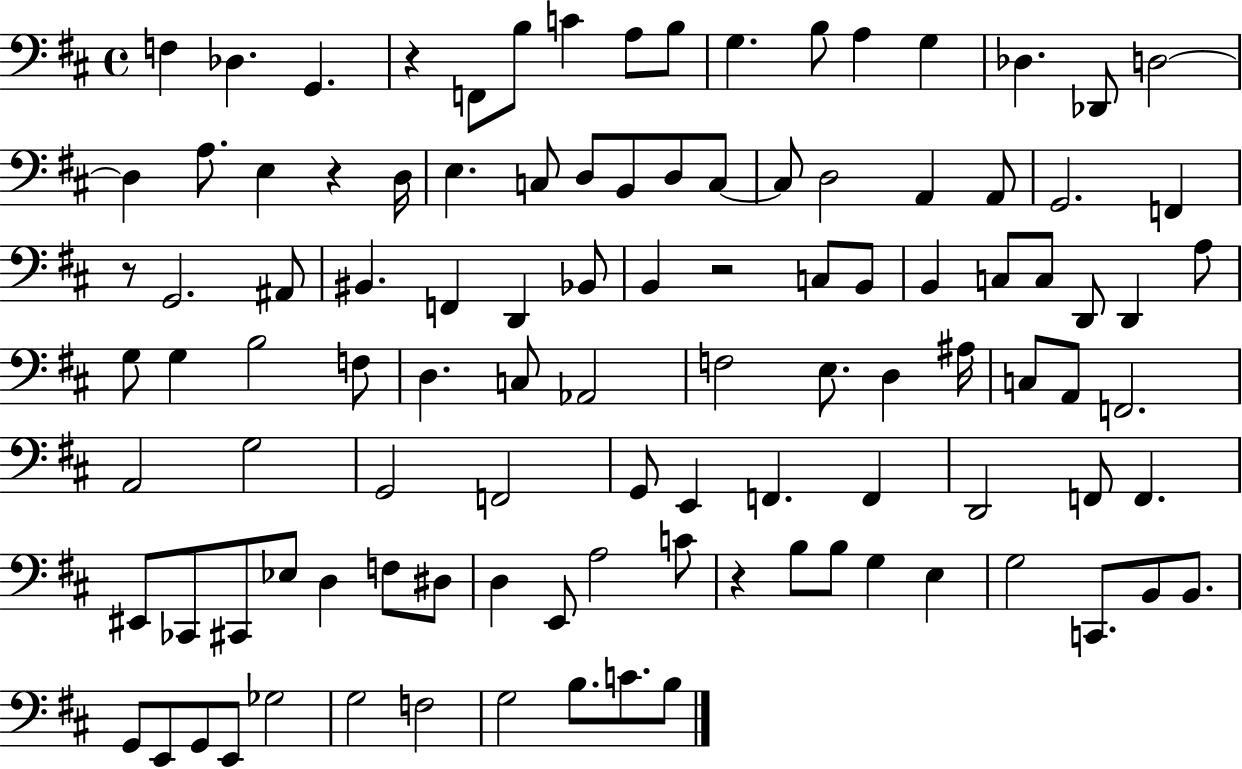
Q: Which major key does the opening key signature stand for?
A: D major